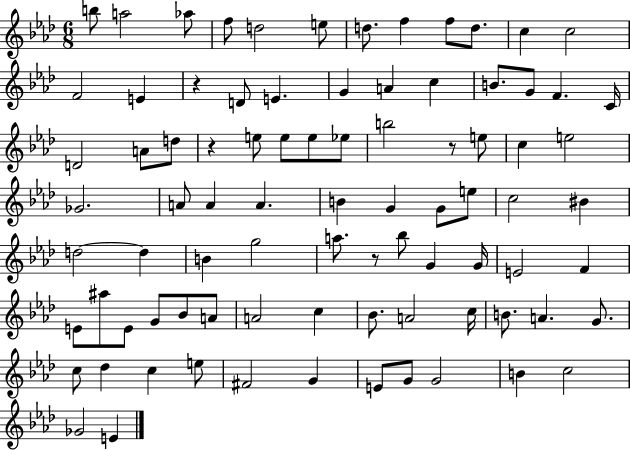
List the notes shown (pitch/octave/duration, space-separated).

B5/e A5/h Ab5/e F5/e D5/h E5/e D5/e. F5/q F5/e D5/e. C5/q C5/h F4/h E4/q R/q D4/e E4/q. G4/q A4/q C5/q B4/e. G4/e F4/q. C4/s D4/h A4/e D5/e R/q E5/e E5/e E5/e Eb5/e B5/h R/e E5/e C5/q E5/h Gb4/h. A4/e A4/q A4/q. B4/q G4/q G4/e E5/e C5/h B#4/q D5/h D5/q B4/q G5/h A5/e. R/e Bb5/e G4/q G4/s E4/h F4/q E4/e A#5/e E4/e G4/e Bb4/e A4/e A4/h C5/q Bb4/e. A4/h C5/s B4/e. A4/q. G4/e. C5/e Db5/q C5/q E5/e F#4/h G4/q E4/e G4/e G4/h B4/q C5/h Gb4/h E4/q